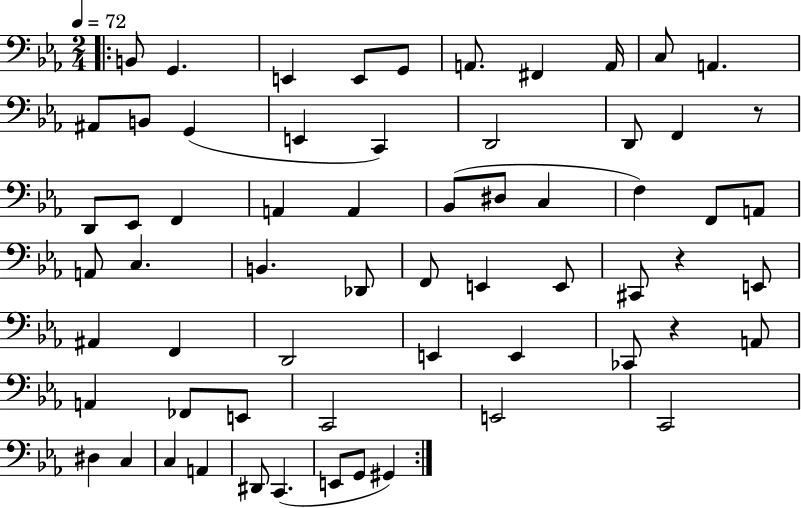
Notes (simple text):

B2/e G2/q. E2/q E2/e G2/e A2/e. F#2/q A2/s C3/e A2/q. A#2/e B2/e G2/q E2/q C2/q D2/h D2/e F2/q R/e D2/e Eb2/e F2/q A2/q A2/q Bb2/e D#3/e C3/q F3/q F2/e A2/e A2/e C3/q. B2/q. Db2/e F2/e E2/q E2/e C#2/e R/q E2/e A#2/q F2/q D2/h E2/q E2/q Cb2/e R/q A2/e A2/q Fb2/e E2/e C2/h E2/h C2/h D#3/q C3/q C3/q A2/q D#2/e C2/q. E2/e G2/e G#2/q